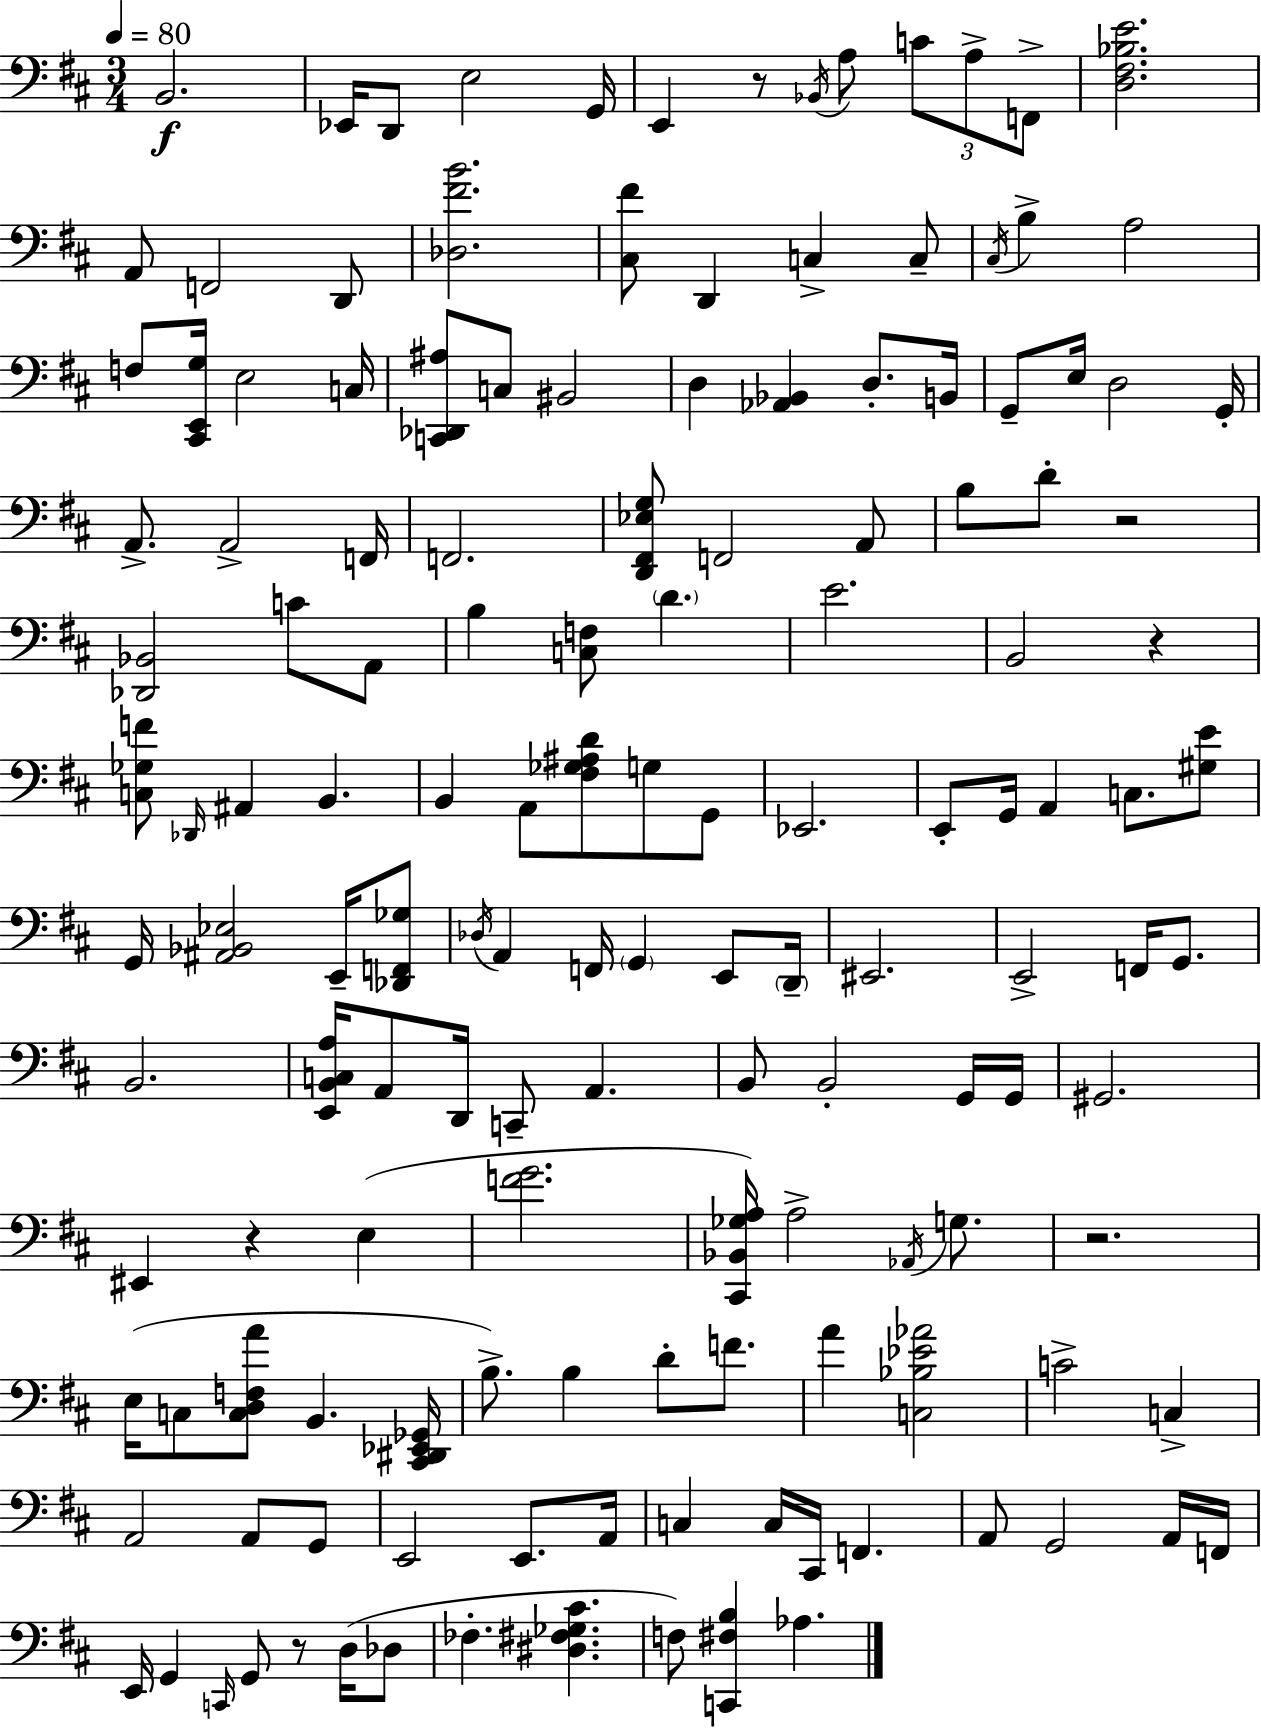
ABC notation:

X:1
T:
M:3/4
L:1/8
Q:1/4=80
K:D clef=bass
!f!B,,6 | _E,,/2 D,, =E,4 G,,/2 | E,,2 z {/_B,,/2} A, (3=C !accent!A, !accent!=F,, | [D,F,_B,E]6 |
A,, =F,,4 D,, | [_D,FB]6 | [C,F] D,,2 !accent!=C,2 !tenuto!=C, | {/C,/2} !accent!B,2 A,4 |
=F, [C,,E,,G,]/2 E,4 =C,/2 | [=C,,_D,,^A,] =C, ^B,,4 | D,2 [_A,,_B,,]2 .D,3/2 =B,,/2 | !tenuto!G,, E,/2 D,4 .G,,/2 |
!accent!A,,3/2 !accent!A,,4 =F,,/2 | =F,,6 | [D,,F,,_E,G,] =F,,4 A,, | B, .D z4 |
[_D,,_B,,]4 =C A,, | B,2 [=C,=F,] D3 | E6 | B,,4 z2 |
[=C,_G,=F] {_D,,/2} ^A,,2 B,,3 | B,,2 A,, [F,_G,^A,D] =G, =G,, | _E,,6 | .E,, G,,/2 A,,2 =C,3/2 [^G,E] |
G,,/2 [^A,,_B,,_E,]4 !tenuto!=E,,/2 [_D,,=F,,_G,] | {/_D,/2} A,,2 =F,,/2 G,,2 E,, !tenuto!=D,,/2 | ^E,,6 | !accent!E,,4 =F,,/2 G,,3/2 |
B,,6 | [E,,B,,=C,A,]/2 A,, D,,/2 !tenuto!=C,, A,,3 | B,, .B,,4 G,,/2 G,,/2 | ^G,,6 |
^E,,2 z2 (=E,2 | [=FG]6 | [C,,_B,,_G,A,]/2) !accent!A,4 {/_A,,/2} =G,3/2 | z6 |
(E,/2 =C, [=C,D,=F,A] B,,3 [^C,,^D,,_E,,_G,,]/2 | !accent!B,3/2) B,2 .D =F3/2 | A2 [=C,_B,_E_A]4 | !accent!=C4 !accent!=C,2 |
A,,4 A,, G,, | E,,4 E,,3/2 A,,/2 | =C,2 =C,/2 ^C,,/2 =F,,3 | A,, G,,4 A,,/2 =F,,/2 |
E,,/2 G,,2 {=C,,/2} G,, z (D,/2 _D, | ._F,3 [^D,^F,_G,C]3 | =F,) [=C,,^F,B,]2 _A,3 |]